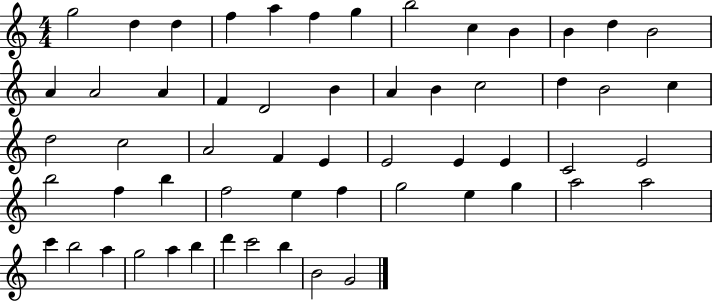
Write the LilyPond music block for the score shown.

{
  \clef treble
  \numericTimeSignature
  \time 4/4
  \key c \major
  g''2 d''4 d''4 | f''4 a''4 f''4 g''4 | b''2 c''4 b'4 | b'4 d''4 b'2 | \break a'4 a'2 a'4 | f'4 d'2 b'4 | a'4 b'4 c''2 | d''4 b'2 c''4 | \break d''2 c''2 | a'2 f'4 e'4 | e'2 e'4 e'4 | c'2 e'2 | \break b''2 f''4 b''4 | f''2 e''4 f''4 | g''2 e''4 g''4 | a''2 a''2 | \break c'''4 b''2 a''4 | g''2 a''4 b''4 | d'''4 c'''2 b''4 | b'2 g'2 | \break \bar "|."
}